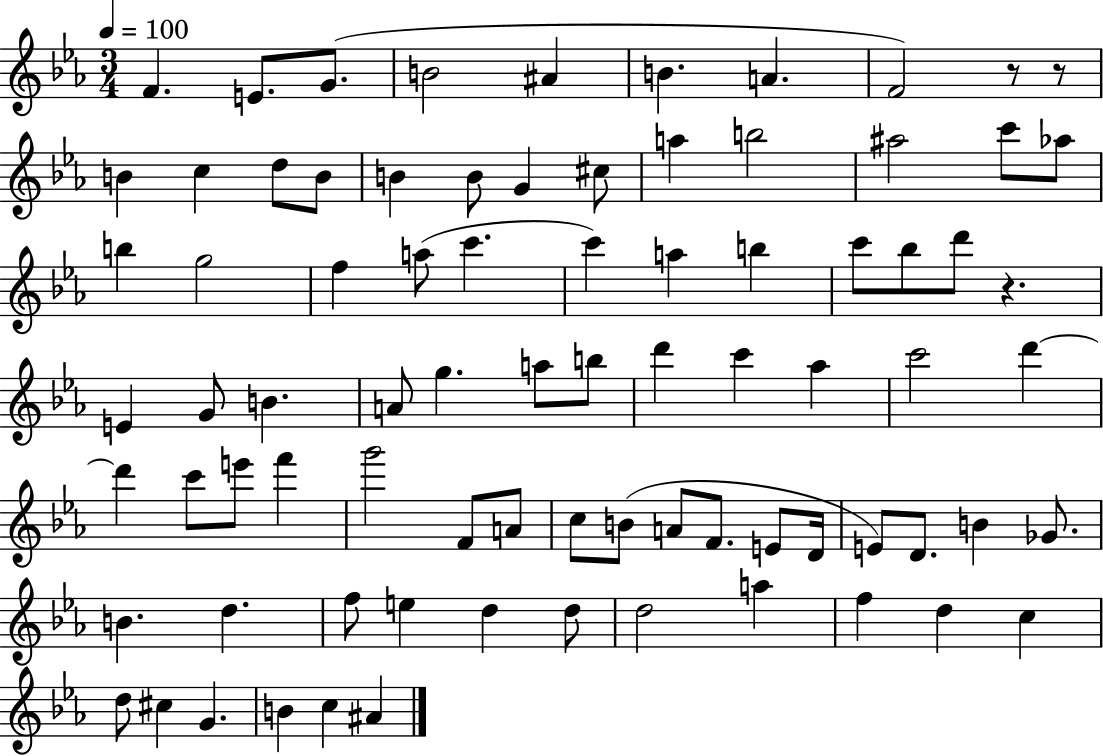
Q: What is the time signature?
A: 3/4